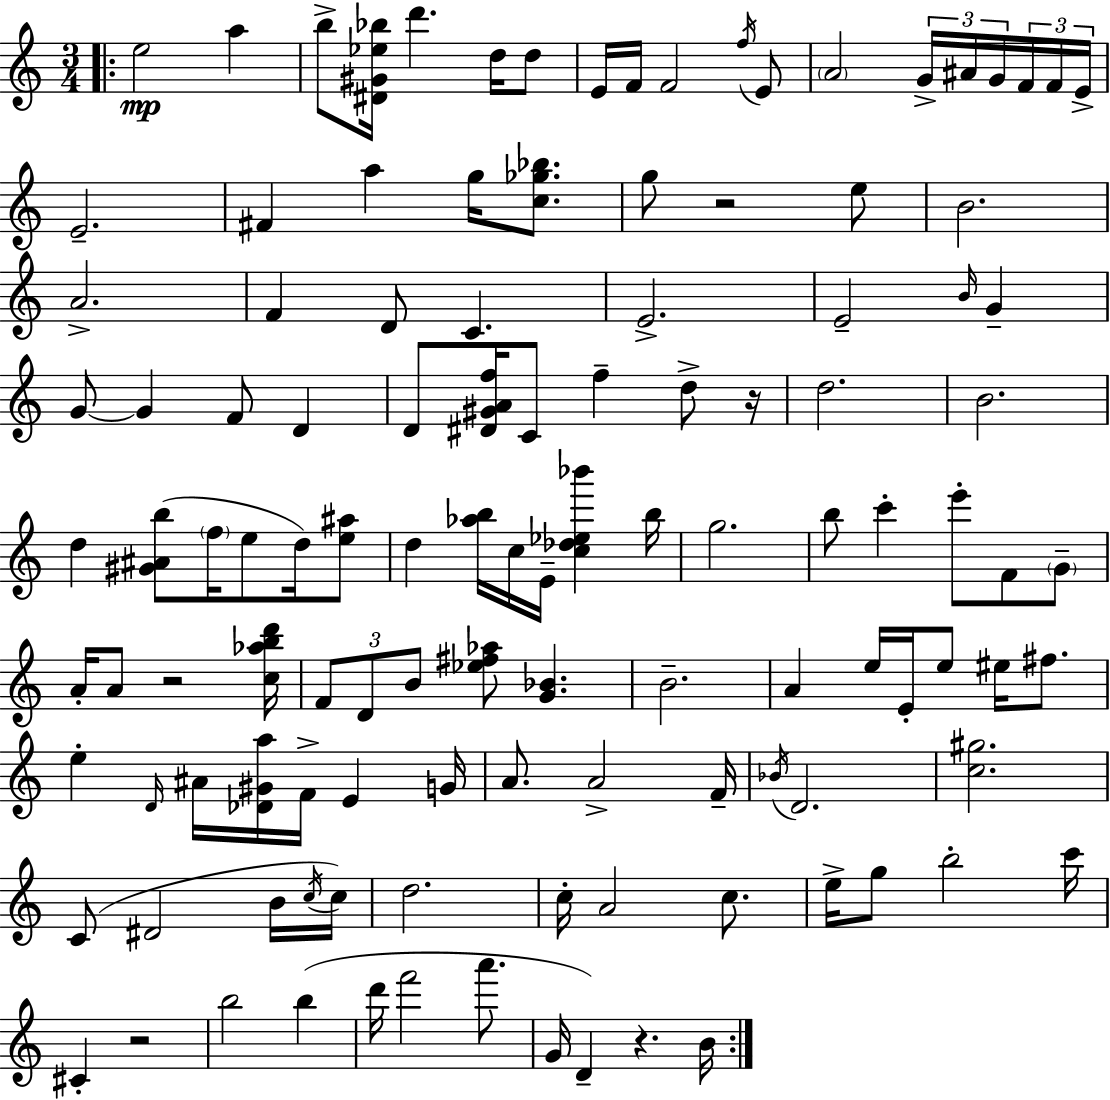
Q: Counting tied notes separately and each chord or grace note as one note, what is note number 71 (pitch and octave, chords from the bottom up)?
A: [Eb5,F#5,Ab5]